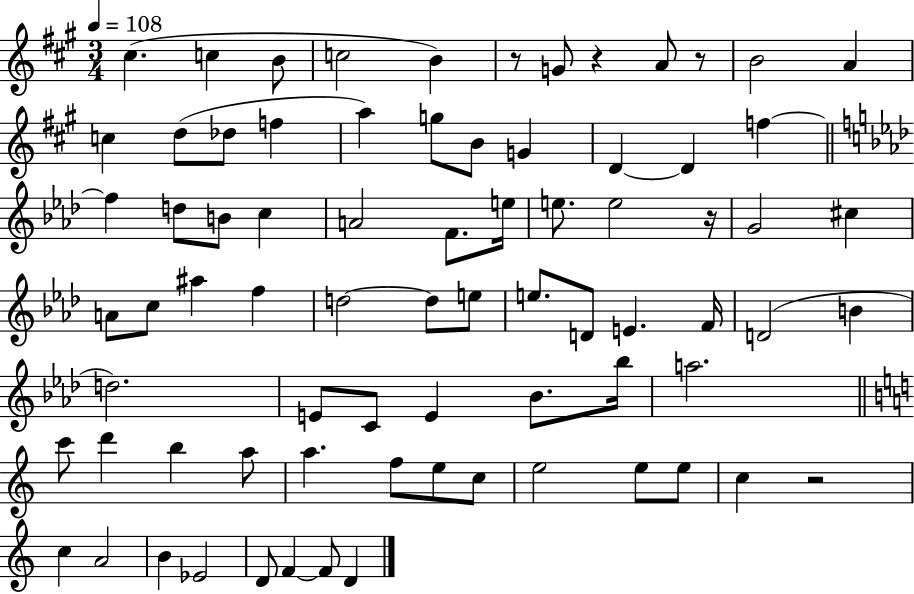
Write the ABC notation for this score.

X:1
T:
M:3/4
L:1/8
Q:1/4=108
K:A
(c3 =c2 B | =c4 B2) | z =G z2 A z | B4 A2 |
=c2 (d _d =f2 | a2) =g B =G2 | D2- D2 =f2- ||
K:Fm
f2 =d =B c2 | =A4 F3/2 =e/2 | =e3/2 =e4 z/2 | G4 ^c2 |
=A c ^a2 f2 | =d4- =d =e | =e3/2 =D =E3 F/2 | (=D4 =B2 |
=d6) | =E C =E2 B3/2 b/2 | =a6 ||
K:Am
c' d'2 b2 a | a3 f e c | e4 e e | c2 z4 |
c2 A4 | B2 _E4 | D F2- F D2 |]